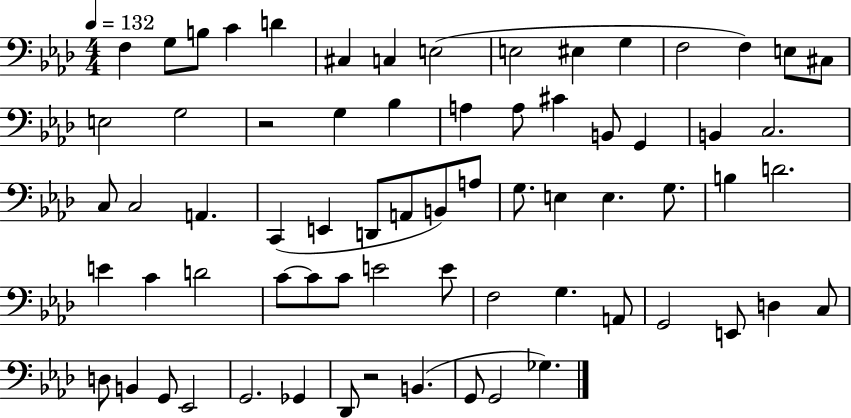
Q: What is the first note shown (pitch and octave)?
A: F3